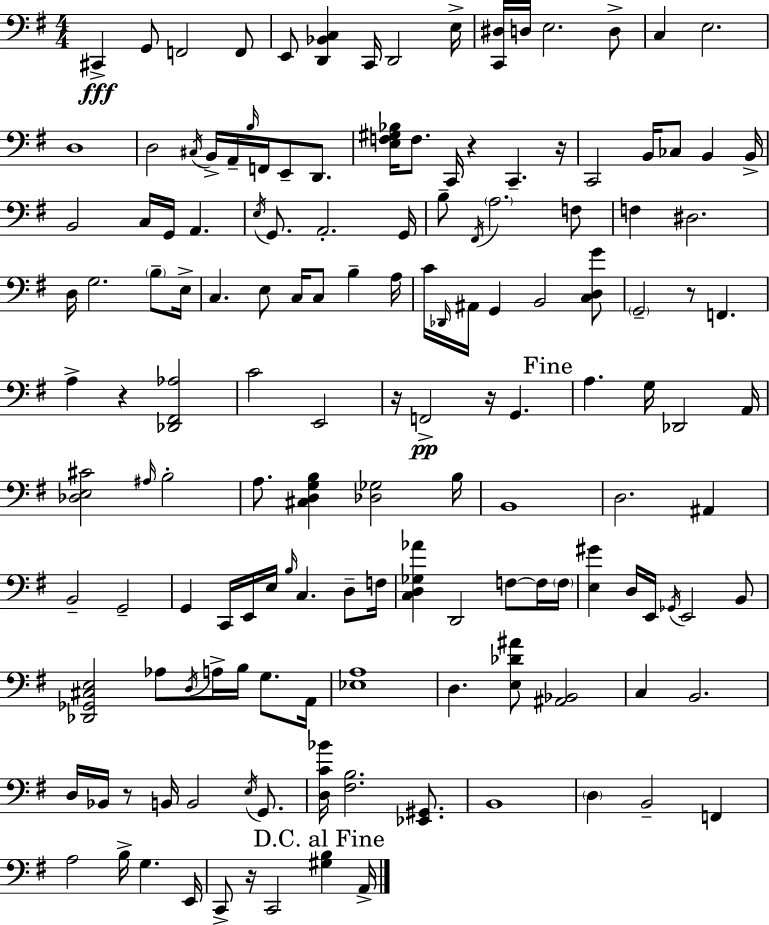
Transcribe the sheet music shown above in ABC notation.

X:1
T:
M:4/4
L:1/8
K:G clef=bass
!fff!!accent!^C,,2 G,, =F,,4 =F,, | E,, [D,,_B,,C,]2 C,,/2 D,,4 !accent!E,/2 | [C,,^D,]/2 =D,/2 E,6 !accent!=D, | C,2 E,6 |
D,8 | D,4 {/^C,/2} !accent!B,,/2 !tenuto!A,,/2 {B,/2} =F,,/2 !tenuto!E,, D,,3/2 | [E,=F,^G,_B,]/2 =F,3/2 C,,/2 z2 !tenuto!C,,3 z/2 | C,,4 B,,/2 _C, B,,2 !accent!B,,/2 |
B,,4 C,/2 G,,/2 A,,3 | {/E,/2} G,,3/2 .A,,6 G,,/2 | !tenuto!B, {/F,,/2} A,6 =F, | =F,2 ^D,6 |
D,/2 G,6 !tenuto!B, !accent!E,/2 | C,3 E, C,/2 C, !tenuto!B,2 A,/2 | C/2 {_D,,/2} ^A,,/2 G,,2 B,,4 [C,=D,G] | !tenuto!G,,4 z =F,,3 |
!accent!A,2 z2 [_D,,F,,_A,]4 | C4 E,,4 | z/2 !pp!!accent!=F,,4 z/2 G,,3 "^Fine"| A,3 G,/2 _D,,4 A,,/2 |
[_D,E,^C]4 {^A,/2} .B,4 | A,3/2 [^C,D,G,B,]2 [_D,_G,]4 B,/2 | B,,8 | D,6 ^A,,2 |
!tenuto!B,,4 !tenuto!G,,4 | G,,2 C,,/2 E,,/2 E,/2 {B,/2} C,3 !tenuto!D, =F,/2 | [C,D,_G,_A]2 D,,4 =F,- =F,/2 =F,/2 | [E,^G]2 D,/2 E,,/2 {/_G,,/2} E,,4 B,, |
[_D,,_G,,^C,E,]4 _A, {/=D,/2} !accent!=A,/2 B,/2 =G,3/2 =A,,/2 | [_E,A,]8 | D,3 [E,_D^A] [^A,,_B,,]4 | C,2 B,,6 |
D,/2 _B,,/2 z =B,,/2 =B,,4 {/E,/2} G,,3/2 | [D,C_B]/2 [F,=B,]6 [_E,,^G,,]3/2 | B,,8 | D,2 !tenuto!B,,4 =F,,2 |
A,4 !accent!B,/2 G,3 E,,/2 | !accent!C,, z/2 C,,4 [^G,B,]2 !accent!A,,/2 "^D.C. al Fine"|]